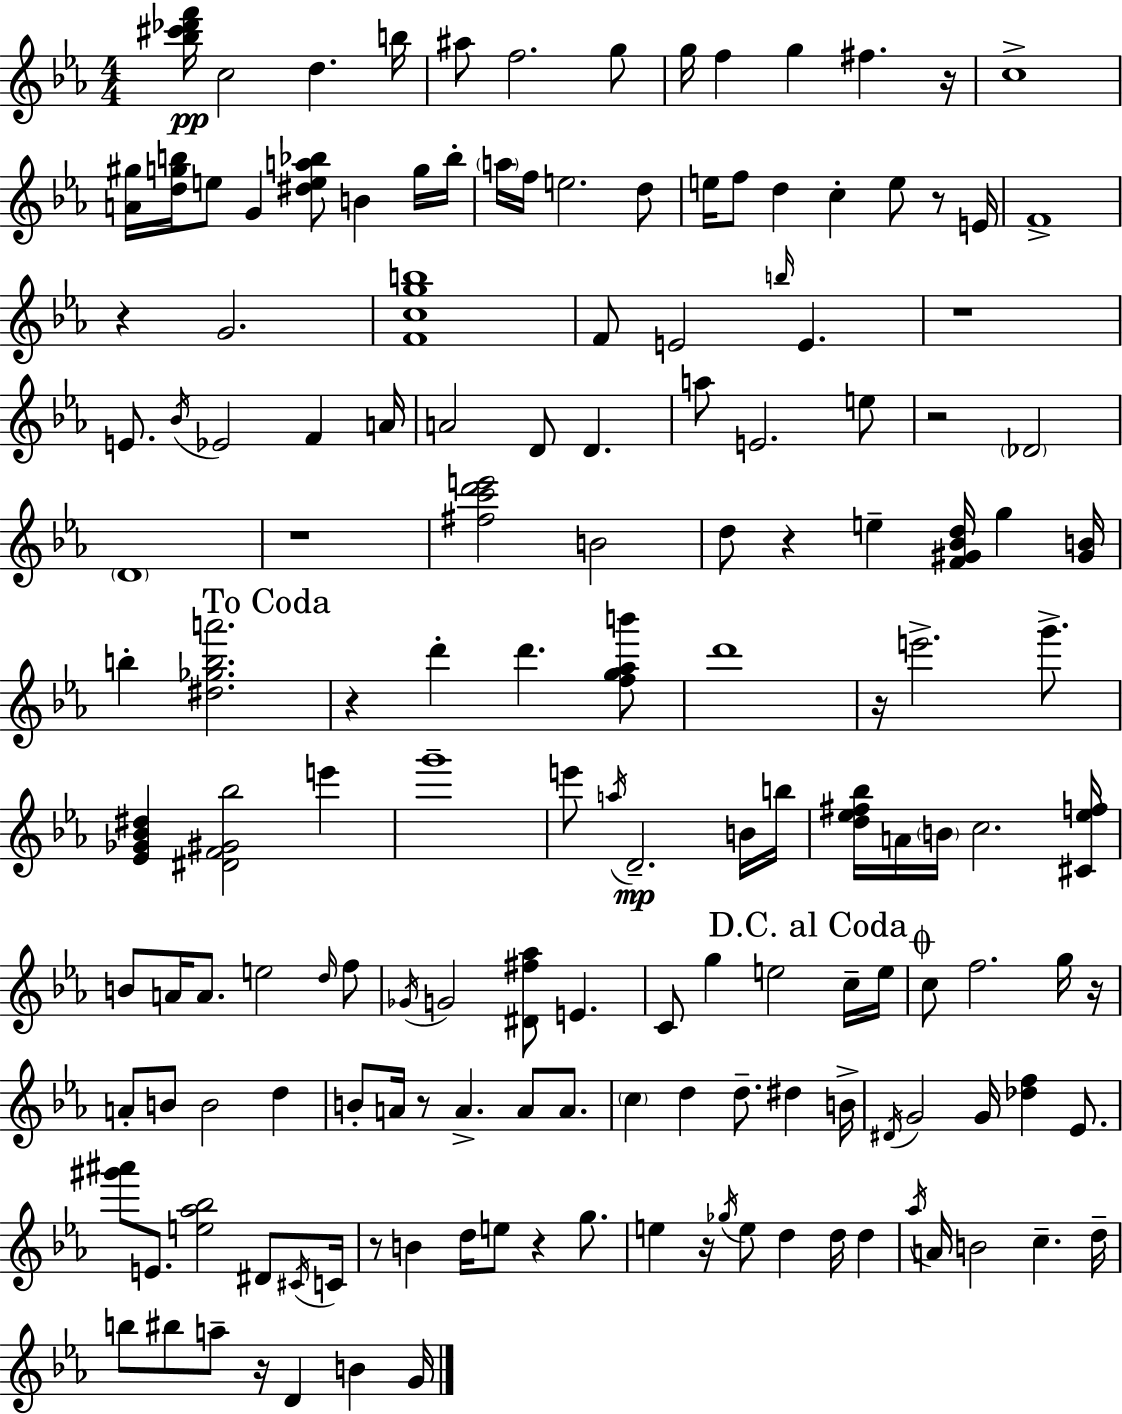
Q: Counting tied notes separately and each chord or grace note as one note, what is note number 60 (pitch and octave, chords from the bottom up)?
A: D6